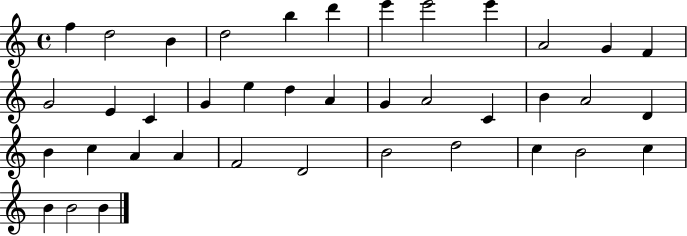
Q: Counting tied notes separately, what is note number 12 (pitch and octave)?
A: F4